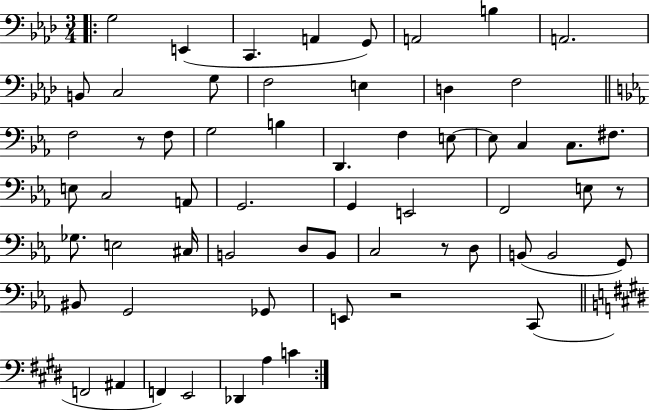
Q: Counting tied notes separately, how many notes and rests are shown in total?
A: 61